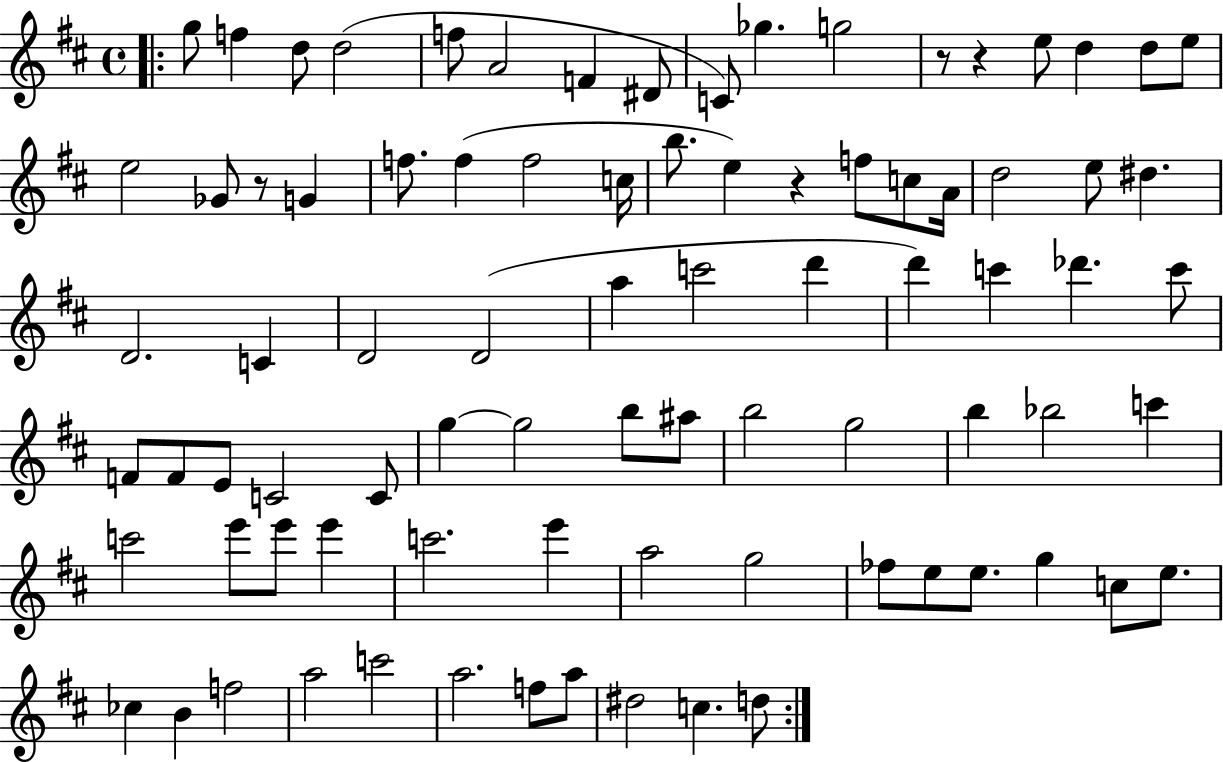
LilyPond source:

{
  \clef treble
  \time 4/4
  \defaultTimeSignature
  \key d \major
  \repeat volta 2 { \bar ".|:" g''8 f''4 d''8 d''2( | f''8 a'2 f'4 dis'8 | c'8) ges''4. g''2 | r8 r4 e''8 d''4 d''8 e''8 | \break e''2 ges'8 r8 g'4 | f''8. f''4( f''2 c''16 | b''8. e''4) r4 f''8 c''8 a'16 | d''2 e''8 dis''4. | \break d'2. c'4 | d'2 d'2( | a''4 c'''2 d'''4 | d'''4) c'''4 des'''4. c'''8 | \break f'8 f'8 e'8 c'2 c'8 | g''4~ g''2 b''8 ais''8 | b''2 g''2 | b''4 bes''2 c'''4 | \break c'''2 e'''8 e'''8 e'''4 | c'''2. e'''4 | a''2 g''2 | fes''8 e''8 e''8. g''4 c''8 e''8. | \break ces''4 b'4 f''2 | a''2 c'''2 | a''2. f''8 a''8 | dis''2 c''4. d''8 | \break }
}